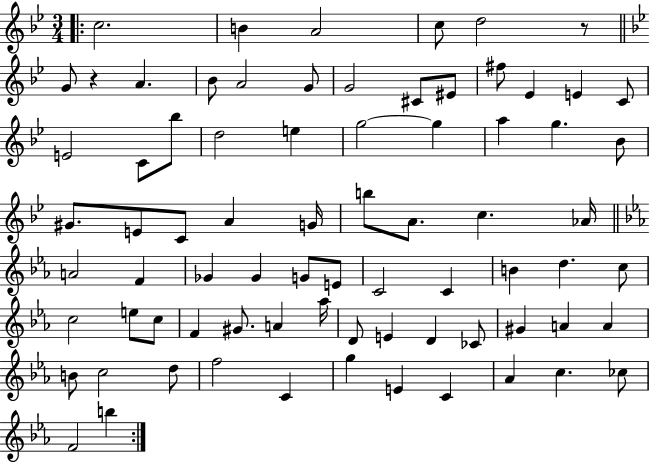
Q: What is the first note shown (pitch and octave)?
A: C5